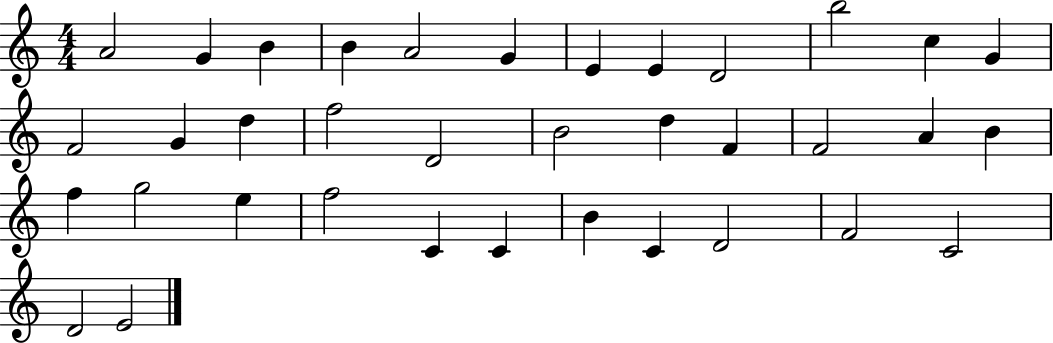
{
  \clef treble
  \numericTimeSignature
  \time 4/4
  \key c \major
  a'2 g'4 b'4 | b'4 a'2 g'4 | e'4 e'4 d'2 | b''2 c''4 g'4 | \break f'2 g'4 d''4 | f''2 d'2 | b'2 d''4 f'4 | f'2 a'4 b'4 | \break f''4 g''2 e''4 | f''2 c'4 c'4 | b'4 c'4 d'2 | f'2 c'2 | \break d'2 e'2 | \bar "|."
}